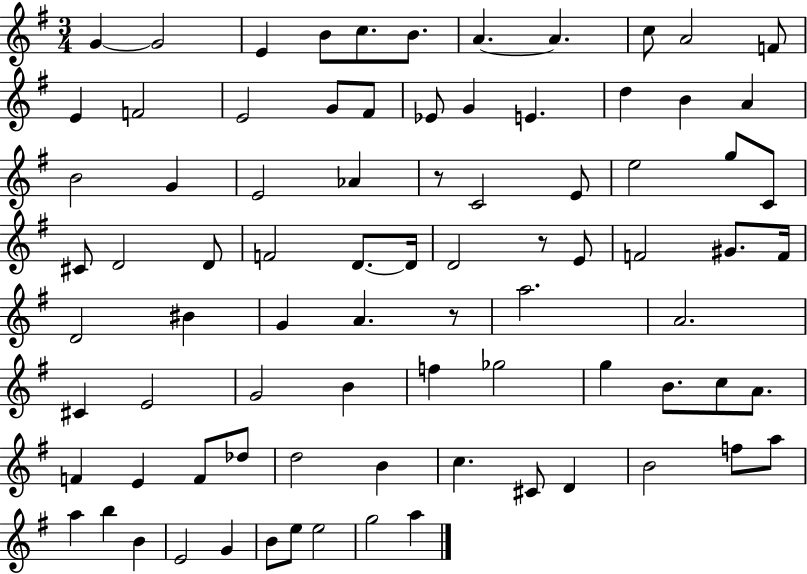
X:1
T:
M:3/4
L:1/8
K:G
G2- G4 | E2 B c3/2 B3/2 | A3- A3 | c A4 =F |
E2 =F4 | E4 G F | _E G2 =E3 | d2 B2 A2 |
B4 G2 | E4 _A2 | z C4 E | e4 g C |
^C D4 D | =F4 D3/2- D/2 | D4 z E | =F4 ^G3/2 =F/2 |
D4 ^B2 | G2 A3 z | a6 | A6 |
^C2 E4 | G4 B2 | =f2 _g4 | g2 B3/2 c A3/2 |
=F2 E2 =F _d | d4 B2 | c3 ^C D2 | B4 =f a |
a2 b2 B2 | E4 G2 | B e e4 | g4 a2 |]